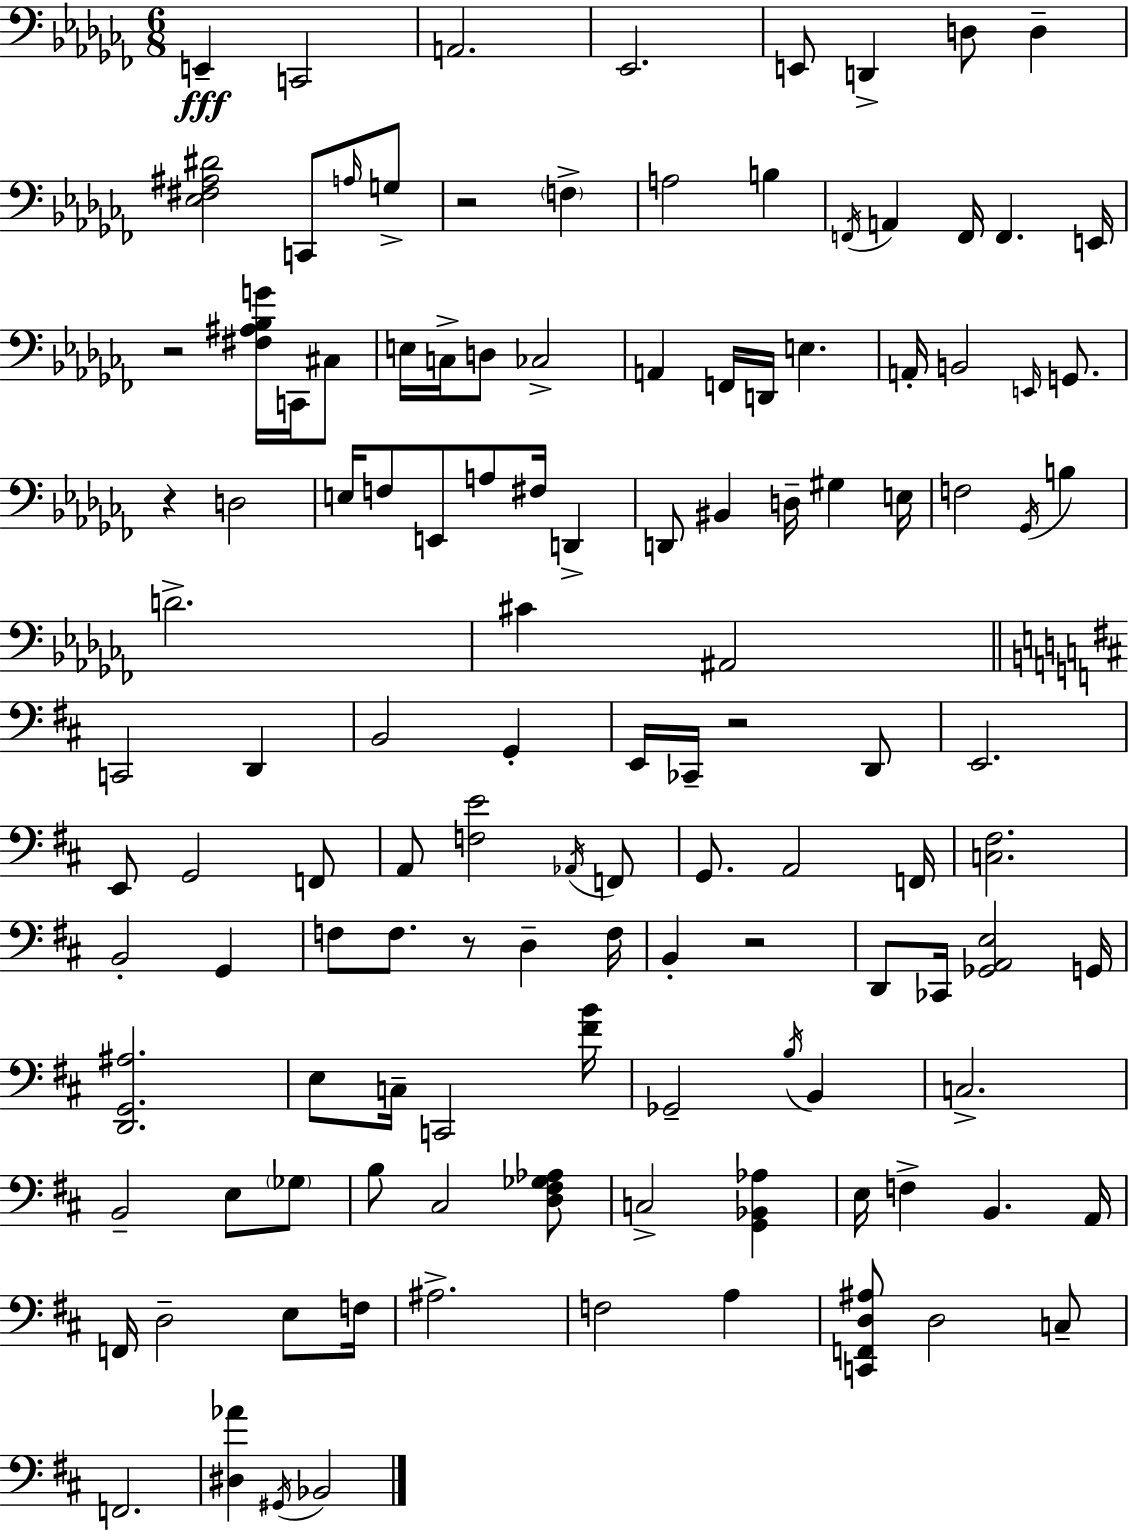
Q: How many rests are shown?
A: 6